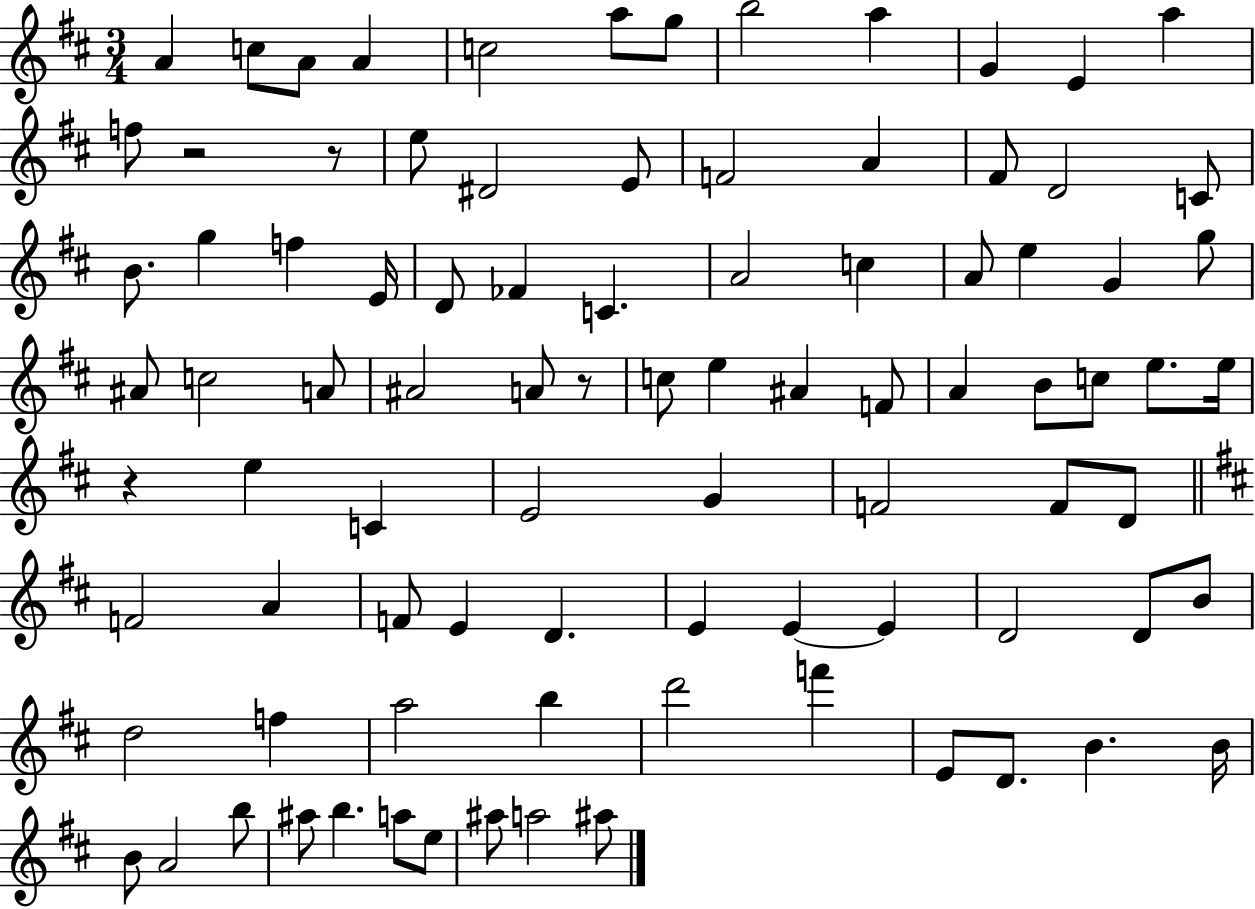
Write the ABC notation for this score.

X:1
T:
M:3/4
L:1/8
K:D
A2 =c A A2 | =c4 a g | b4 a2 | G2 E2 a2 |
=f z4 z | e ^D4 E | =F4 A2 | F D4 =C |
B3/2 g2 =f2 E/2 | D _F2 =C3 | A4 =c2 | A e2 G2 g |
^A =c4 =A | ^A4 =A z | =c e2 ^A2 =F | A2 B =c e3/2 e/2 |
z2 e2 =C2 | E4 G2 | =F4 =F D ||
K:D
=F4 A2 | =F E2 D3 | E2 E2- E2 | D4 D B |
d4 =f2 | a4 b2 | d'4 =f'2 | E D3/2 B3 B/2 |
B A4 b | ^a b3 =a e | ^a =a4 ^a |]